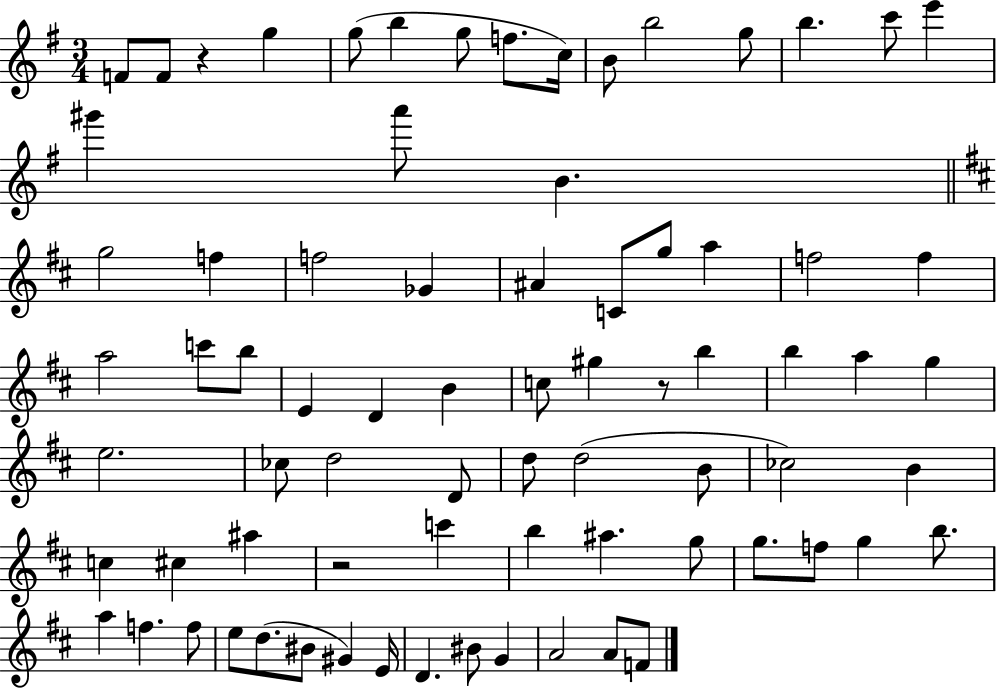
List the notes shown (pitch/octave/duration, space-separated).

F4/e F4/e R/q G5/q G5/e B5/q G5/e F5/e. C5/s B4/e B5/h G5/e B5/q. C6/e E6/q G#6/q A6/e B4/q. G5/h F5/q F5/h Gb4/q A#4/q C4/e G5/e A5/q F5/h F5/q A5/h C6/e B5/e E4/q D4/q B4/q C5/e G#5/q R/e B5/q B5/q A5/q G5/q E5/h. Cb5/e D5/h D4/e D5/e D5/h B4/e Cb5/h B4/q C5/q C#5/q A#5/q R/h C6/q B5/q A#5/q. G5/e G5/e. F5/e G5/q B5/e. A5/q F5/q. F5/e E5/e D5/e. B#4/e G#4/q E4/s D4/q. B#4/e G4/q A4/h A4/e F4/e